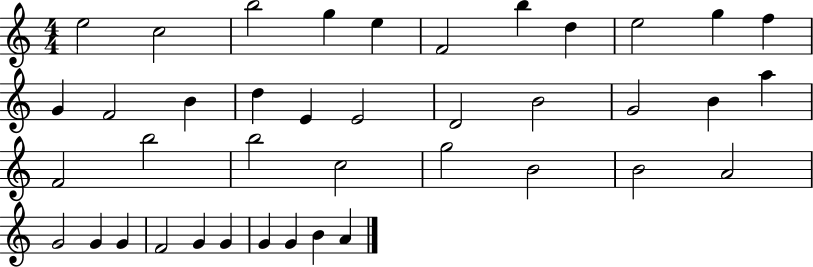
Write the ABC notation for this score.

X:1
T:
M:4/4
L:1/8
K:C
e4 c4 | b4 g2 e2 | F4 b2 d2 | e4 g2 f2 |
G2 F4 B2 | d2 E2 E4 | D4 B4 | G4 B2 a2 |
F4 b4 | b4 c4 | g4 B4 | B4 A4 |
G4 G2 G2 | F4 G2 G2 | G2 G2 B2 A2 |]